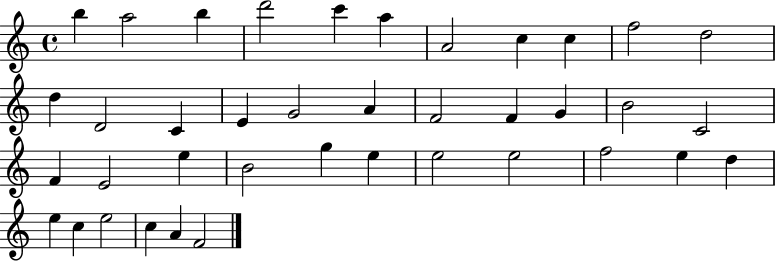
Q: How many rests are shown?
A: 0